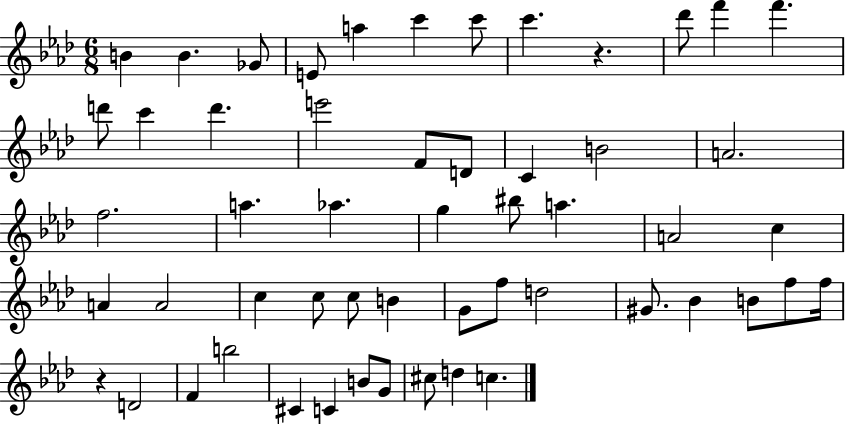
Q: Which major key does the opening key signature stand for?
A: Ab major